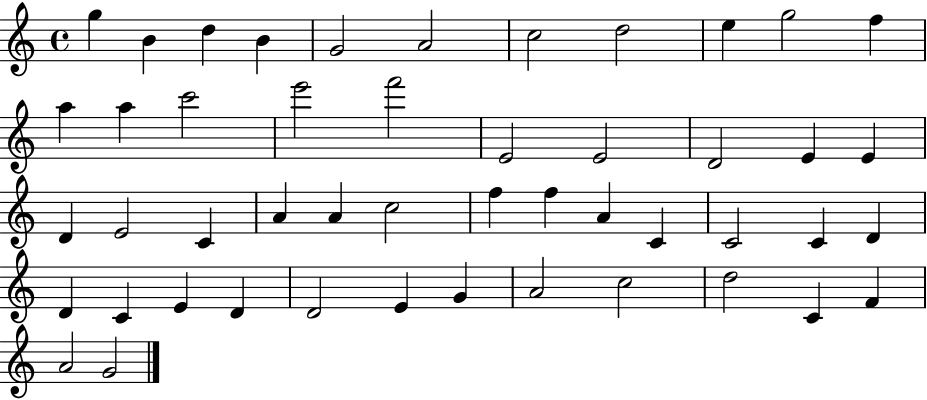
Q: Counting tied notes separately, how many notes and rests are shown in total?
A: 48